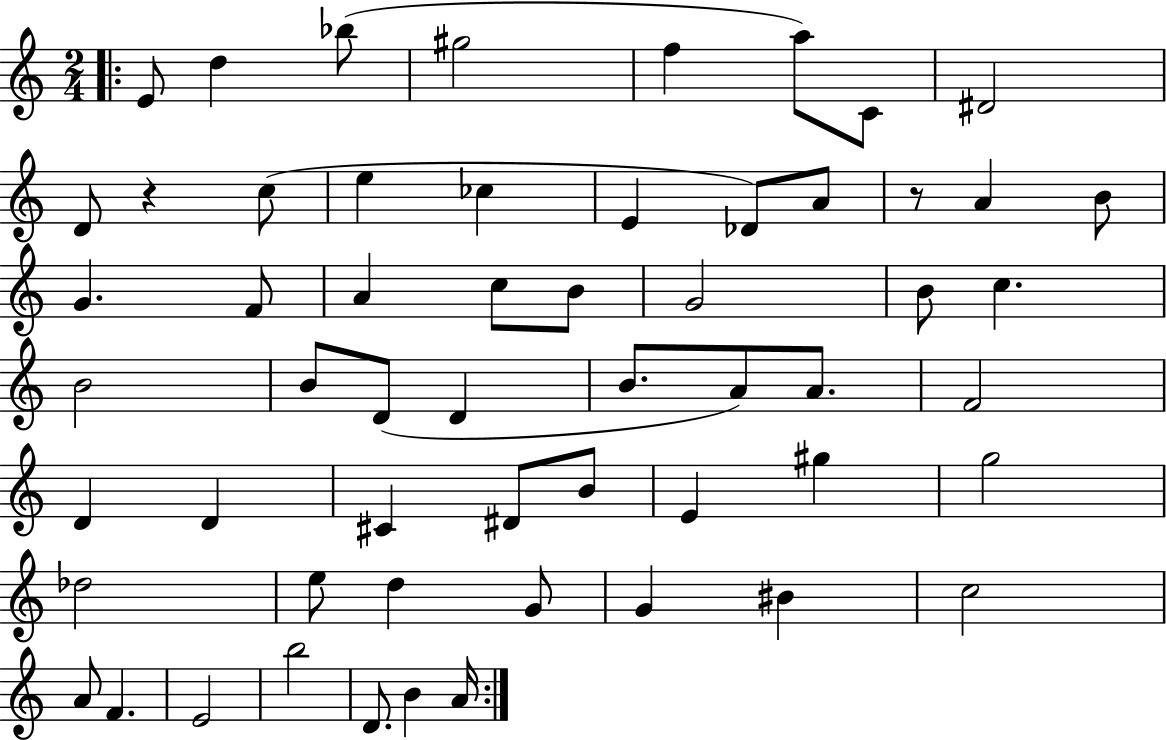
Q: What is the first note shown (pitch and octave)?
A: E4